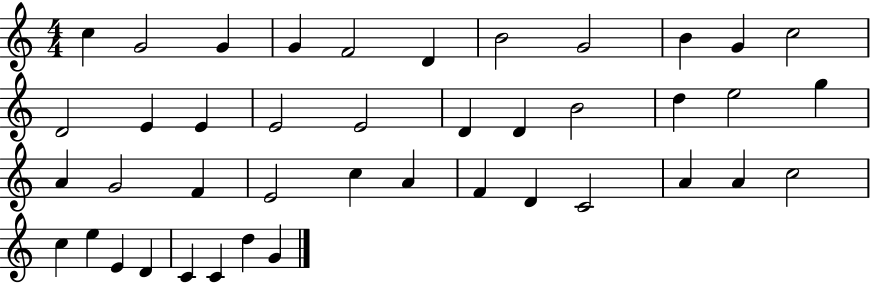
C5/q G4/h G4/q G4/q F4/h D4/q B4/h G4/h B4/q G4/q C5/h D4/h E4/q E4/q E4/h E4/h D4/q D4/q B4/h D5/q E5/h G5/q A4/q G4/h F4/q E4/h C5/q A4/q F4/q D4/q C4/h A4/q A4/q C5/h C5/q E5/q E4/q D4/q C4/q C4/q D5/q G4/q